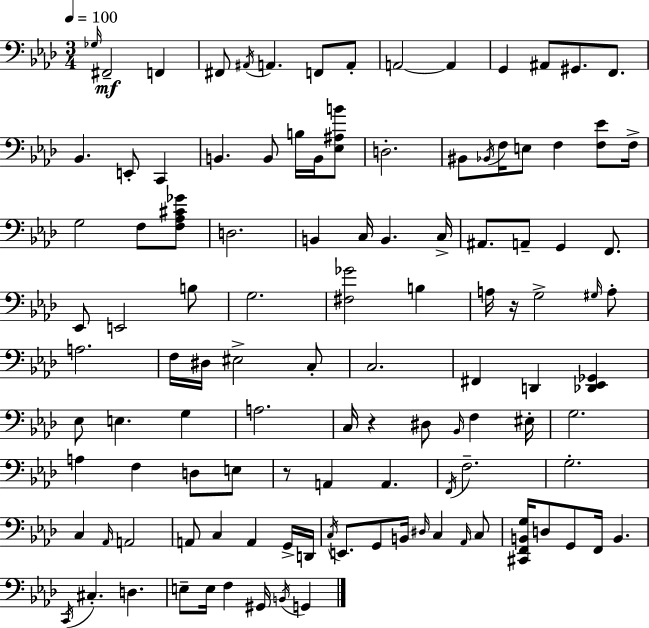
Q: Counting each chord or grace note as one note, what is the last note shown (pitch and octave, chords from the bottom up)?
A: G2